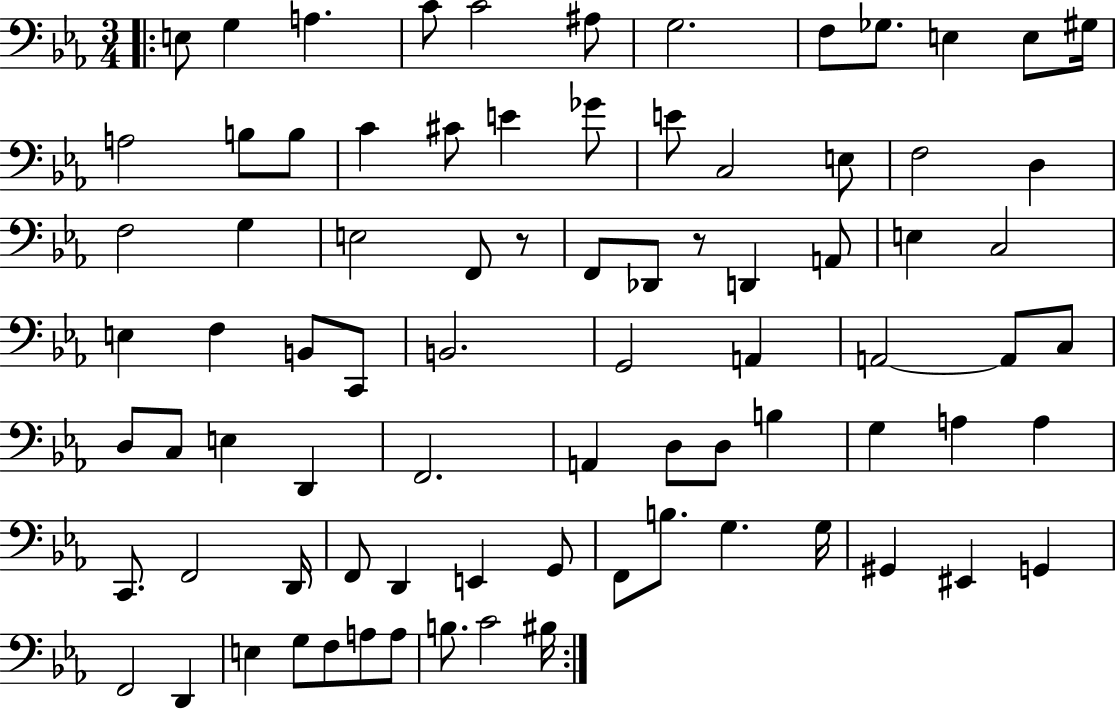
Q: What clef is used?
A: bass